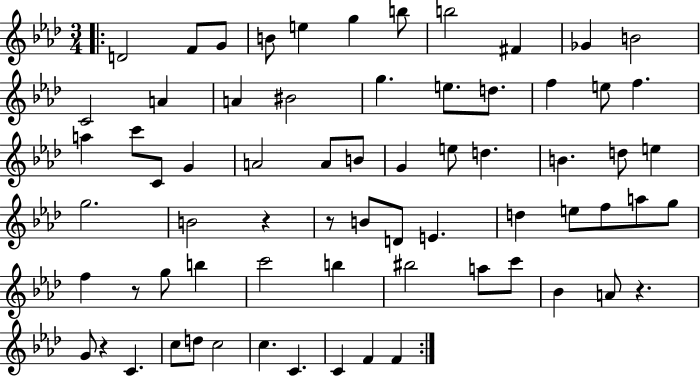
{
  \clef treble
  \numericTimeSignature
  \time 3/4
  \key aes \major
  \repeat volta 2 { \bar ".|:" d'2 f'8 g'8 | b'8 e''4 g''4 b''8 | b''2 fis'4 | ges'4 b'2 | \break c'2 a'4 | a'4 bis'2 | g''4. e''8. d''8. | f''4 e''8 f''4. | \break a''4 c'''8 c'8 g'4 | a'2 a'8 b'8 | g'4 e''8 d''4. | b'4. d''8 e''4 | \break g''2. | b'2 r4 | r8 b'8 d'8 e'4. | d''4 e''8 f''8 a''8 g''8 | \break f''4 r8 g''8 b''4 | c'''2 b''4 | bis''2 a''8 c'''8 | bes'4 a'8 r4. | \break g'8 r4 c'4. | c''8 d''8 c''2 | c''4. c'4. | c'4 f'4 f'4 | \break }
}